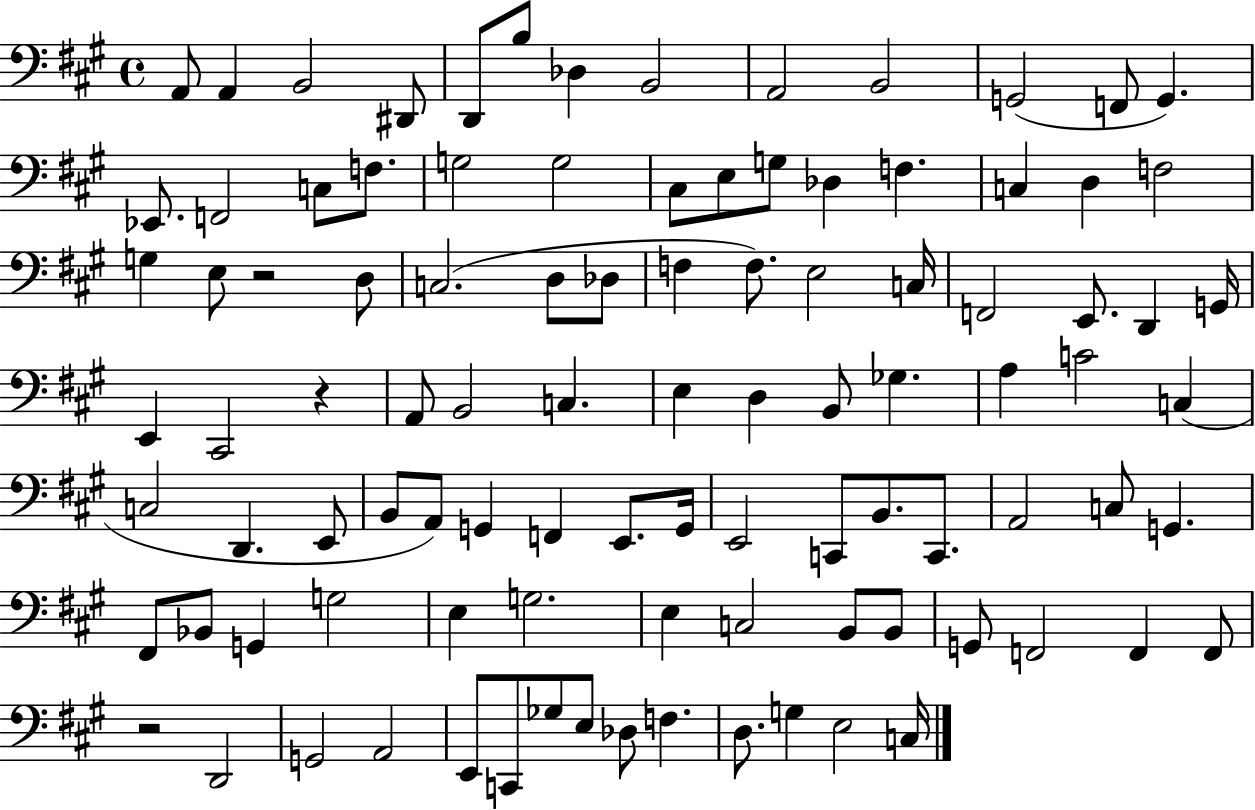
{
  \clef bass
  \time 4/4
  \defaultTimeSignature
  \key a \major
  a,8 a,4 b,2 dis,8 | d,8 b8 des4 b,2 | a,2 b,2 | g,2( f,8 g,4.) | \break ees,8. f,2 c8 f8. | g2 g2 | cis8 e8 g8 des4 f4. | c4 d4 f2 | \break g4 e8 r2 d8 | c2.( d8 des8 | f4 f8.) e2 c16 | f,2 e,8. d,4 g,16 | \break e,4 cis,2 r4 | a,8 b,2 c4. | e4 d4 b,8 ges4. | a4 c'2 c4( | \break c2 d,4. e,8 | b,8 a,8) g,4 f,4 e,8. g,16 | e,2 c,8 b,8. c,8. | a,2 c8 g,4. | \break fis,8 bes,8 g,4 g2 | e4 g2. | e4 c2 b,8 b,8 | g,8 f,2 f,4 f,8 | \break r2 d,2 | g,2 a,2 | e,8 c,8 ges8 e8 des8 f4. | d8. g4 e2 c16 | \break \bar "|."
}